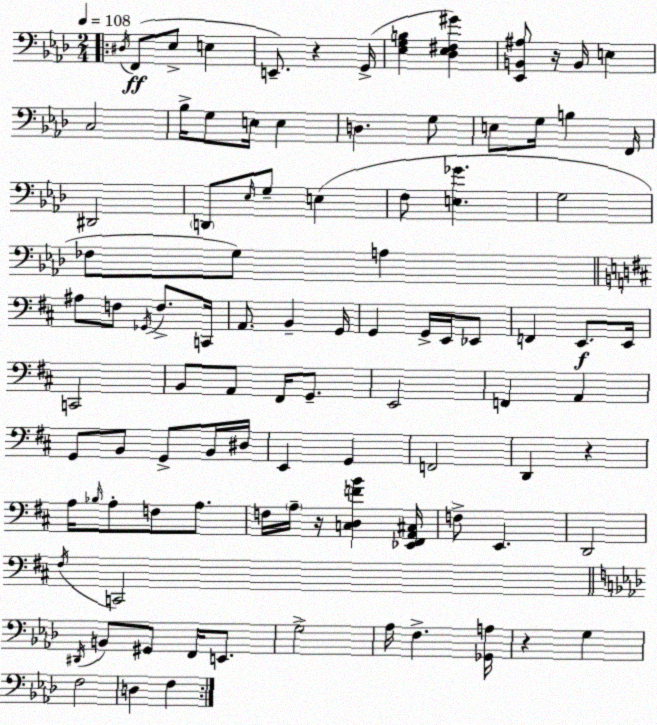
X:1
T:
M:2/4
L:1/8
Q:1/4=108
K:Ab clef=bass
|: {/^D,/2} (!ff!F,, !accent!E, =E,2 | !tenuto!=E,,3/2) z2 (!accent!G,,/2 | [E,G,=B,]2 [D,E,^F,^G]2) | [E,,=B,,^A,] z/2 =B,,/2 =E,2 |
C,4 | !accent!B,/2 G, =E,/2 =E,2 | =D,3 G, | =E, G,/2 =B,2 F,,/2 |
^D,,4 | =D,, {E,/2} !tenuto!G, (=E,2 | F, [=E,_G]3 | G,4 |
_F, G,) =A,2 ||
K:Bm clef=bass
^A, =F, {/_G,,/2} !accent!=F,3/2 =C,,/2 | A,,3/2 !tenuto!B,,2 G,,/2 | G,,2 !accent!G,,/2 E,,/2 _E,, | =F,,2 !f!E,,3/2 E,,/2 |
=C,,4 | B,, A,, F,,/2 !tenuto!G,,3/2 | E,,4 | =F,,2 A,,2 |
G,, B,, !accent!G,, B,,/2 ^D,/2 | E,,2 G,,2 | =F,,4 | D,,2 z2 |
A,/2 {_B,/2} .A, =F, A,3/2 | =F,/2 !tenuto!A,/2 z/2 [=C,D,=FB]2 [_E,,^F,,A,,^C,]/2 | !accent!=F, E,,3 | D,,4 |
{/F,/2} =C,,4 ||
K:Fm clef=bass
{/^D,,/2} =B,, ^G,, F,,/2 =E,,3/2 | !accent!G,4 | A,/2 !accent!F,3 [_G,,=A,]/2 | z2 G,2 |
F,4 | =D,2 F,2 :|